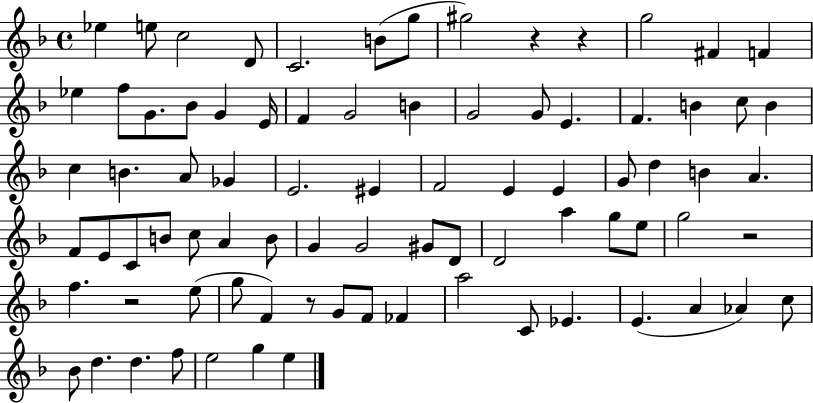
Eb5/q E5/e C5/h D4/e C4/h. B4/e G5/e G#5/h R/q R/q G5/h F#4/q F4/q Eb5/q F5/e G4/e. Bb4/e G4/q E4/s F4/q G4/h B4/q G4/h G4/e E4/q. F4/q. B4/q C5/e B4/q C5/q B4/q. A4/e Gb4/q E4/h. E#4/q F4/h E4/q E4/q G4/e D5/q B4/q A4/q. F4/e E4/e C4/e B4/e C5/e A4/q B4/e G4/q G4/h G#4/e D4/e D4/h A5/q G5/e E5/e G5/h R/h F5/q. R/h E5/e G5/e F4/q R/e G4/e F4/e Fb4/q A5/h C4/e Eb4/q. E4/q. A4/q Ab4/q C5/e Bb4/e D5/q. D5/q. F5/e E5/h G5/q E5/q